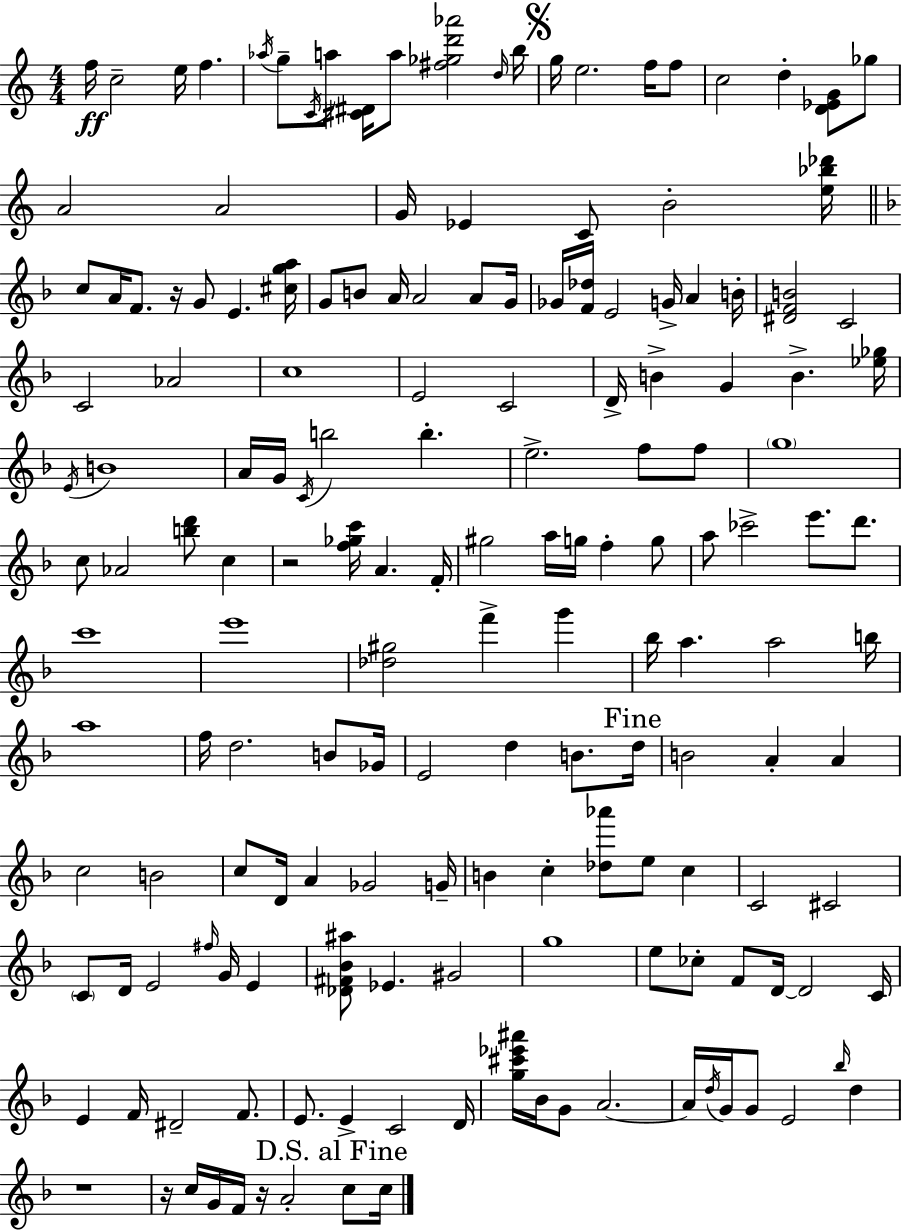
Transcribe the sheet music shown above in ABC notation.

X:1
T:
M:4/4
L:1/8
K:Am
!ff!f/2 !tenuto!c4 e/2 f3 | {/_a/2} !tenuto!g {/C/2} =a [^C^D]/2 =a [^f_g=d'_a']4 {=d/2} b/2 !segno!| g/2 e6 f/2 f | c4 .d2 [D_EG] _g |
A4 A4 | G/2 _E2 C .B4 [=e_b_d']/2 ||
K:F
c A/2 F3/2 z/2 G E3 [^cga]/2 | G =B A/2 A4 A G/2 | _G/2 [F_d]/2 E4 !accent!=G/2 A2 .=B/2 | [^DF=B]4 C4 |
C4 _A4 | c8 | E4 C4 | !accent!D/2 !accent!=B2 G2 !accent!=B3 [_e_g]/2 |
{/E/2} =B8 | A/2 G/2 {/C/2} =b4 .=b3 | !accent!e6 f f | g8 |
c _A4 [=bd'] c2 | z4 [f_gc']/2 A3 .F/2 | ^g4 a/2 =g/2 .f2 =g | a !accent!_c'4 e'3/2 d'3/2 |
c'8 | e'8 | [_d^g]4 !accent!f'2 =g'2 | b/2 a3 a4 =b/2 |
a8 | f/2 d6 =B _G/2 | E4 d2 =B3/2 d/2 "^Fine"| =B4 .A2 A2 |
c4 =B4 | c D/2 A2 _G4 !tenuto!=G/2 | =B2 .c2 [_d_a'] e c2 | C4 ^C4 |
C D/2 E4 {^f/2} G/2 E2 | [_D^FB^a] _E3 ^G4 | g8 | e ._c F D/2- D4 =C/2 |
E2 F/2 !tenuto!^D4 F3/2 | E3/2 !accent!E2 C4 D/2 | [g^c'_e'^a']/2 B/2 G =A6- | A/2 {/d/2} G/2 G E4 {b/2} d2 |
z8 | z/2 c/2 G/2 F/2 z/2 .A4 c c/2 "^D.S. al Fine"|]